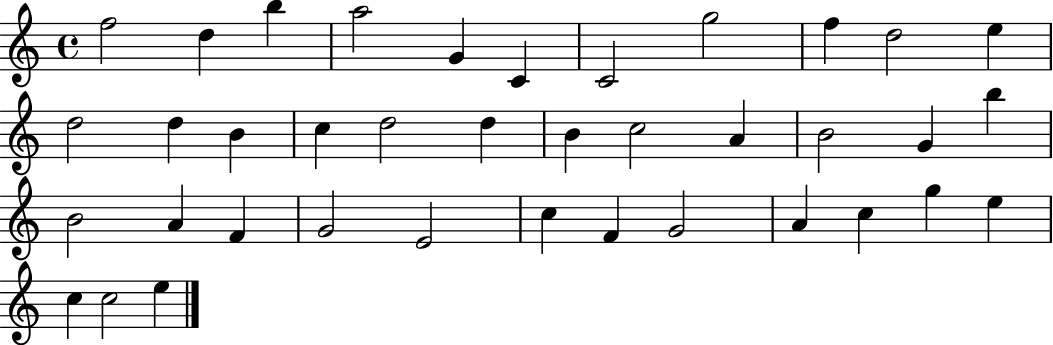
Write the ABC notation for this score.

X:1
T:
M:C
L:1/8
K:C
f4 d2 b2 | a4 G2 C2 | C4 g4 | f2 d4 e2 |
d4 d2 B2 | c2 d4 d2 | B2 c4 A2 | B4 G2 b2 |
B4 A2 F2 | G4 E4 | c2 F2 G4 | A2 c2 g2 e2 |
c2 c4 e2 |]